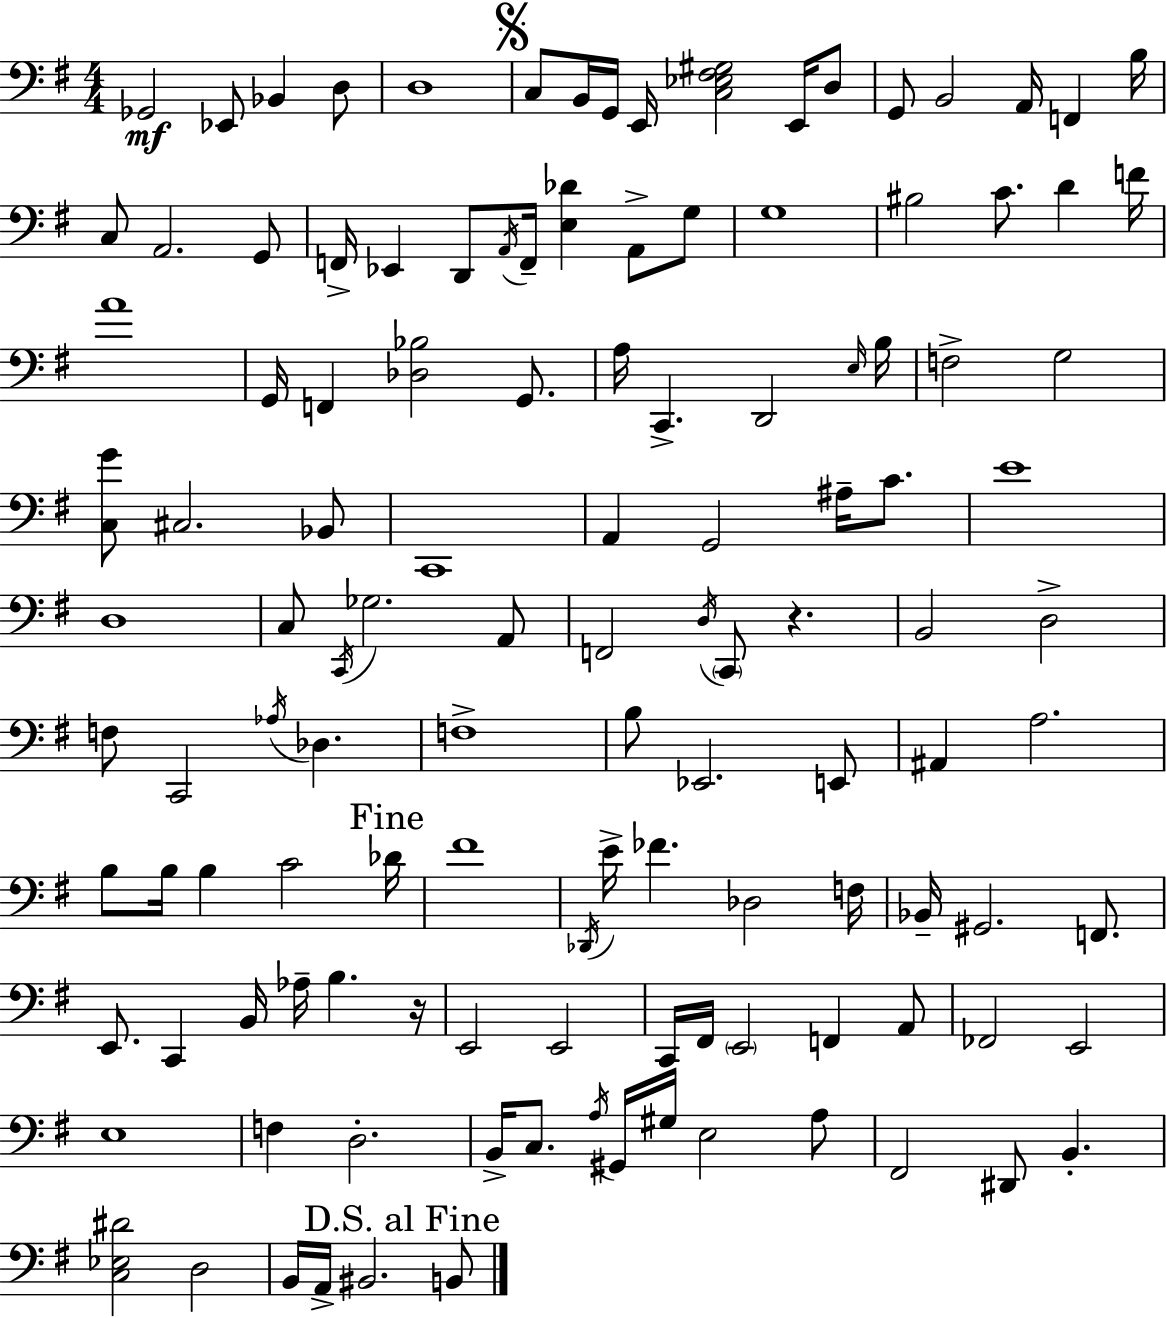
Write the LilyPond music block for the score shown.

{
  \clef bass
  \numericTimeSignature
  \time 4/4
  \key g \major
  ges,2\mf ees,8 bes,4 d8 | d1 | \mark \markup { \musicglyph "scripts.segno" } c8 b,16 g,16 e,16 <c ees fis gis>2 e,16 d8 | g,8 b,2 a,16 f,4 b16 | \break c8 a,2. g,8 | f,16-> ees,4 d,8 \acciaccatura { a,16 } f,16-- <e des'>4 a,8-> g8 | g1 | bis2 c'8. d'4 f'16 | \break a'1 | g,16 f,4 <des bes>2 g,8. | a16 c,4.-> d,2 \grace { e16 } b16 | f2-> g2 | \break <c g'>8 cis2. bes,8 | c,1 | a,4 g,2 ais16-- c'8. | e'1 | \break d1 | c8 \acciaccatura { c,16 } ges2. a,8 | f,2 \acciaccatura { d16 } \parenthesize c,8 r4. | b,2 d2-> | \break f8 c,2 \acciaccatura { aes16 } des4. | f1-> | b8 ees,2. e,8 | ais,4 a2. | \break b8 b16 b4 c'2 des'16 | \once \override Score.RehearsalMark.break-visibility = #begin-of-line-invisible \once \override Score.RehearsalMark.self-alignment-X = #RIGHT \mark "Fine" fis'1 | \acciaccatura { des,16 } e'16-> fes'4. des2 f16 | bes,16-- gis,2. f,8. | \break e,8. c,4 b,16 aes16-- b4. r16 | e,2 e,2 | c,16 fis,16 \parenthesize e,2 f,4 a,8 | fes,2 e,2 | \break e1 | f4 d2.-. | b,16-> c8. \acciaccatura { a16 } gis,16 gis16 e2 a8 | fis,2 dis,8 b,4.-. | \break <c ees dis'>2 d2 | b,16 a,16-> bis,2. b,8 | \once \override Score.RehearsalMark.break-visibility = #begin-of-line-invisible \once \override Score.RehearsalMark.self-alignment-X = #RIGHT \mark "D.S. al Fine" \bar "|."
}